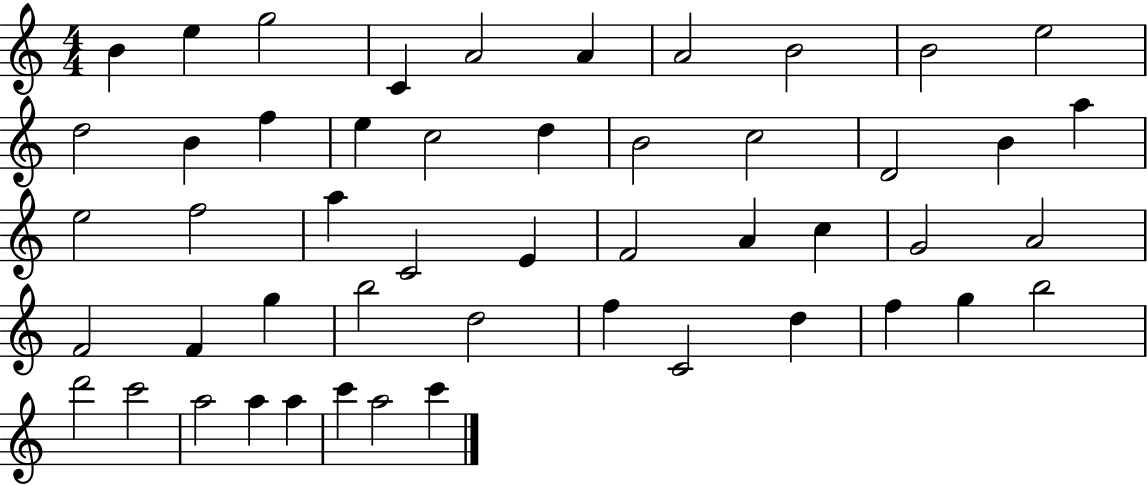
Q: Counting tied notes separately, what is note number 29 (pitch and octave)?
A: C5